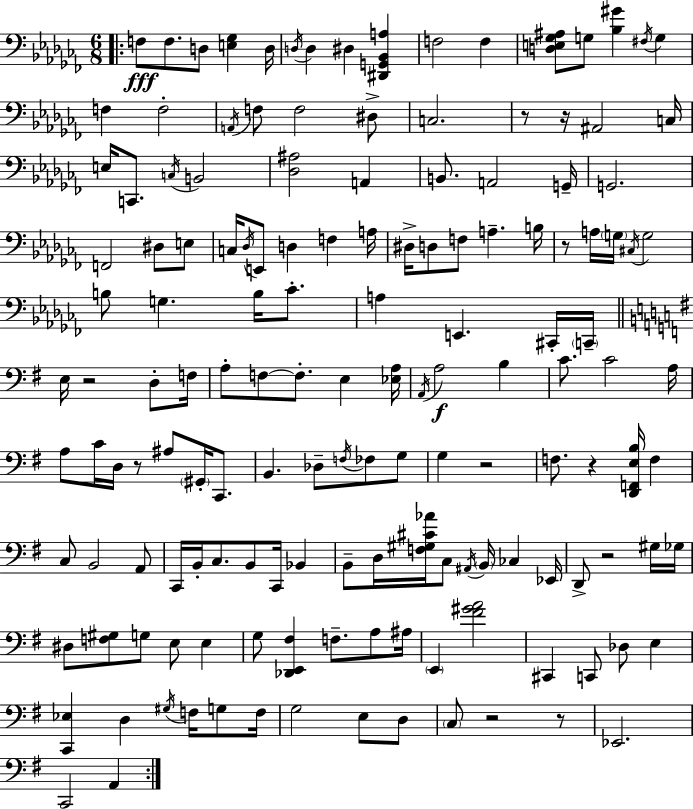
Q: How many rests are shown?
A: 10